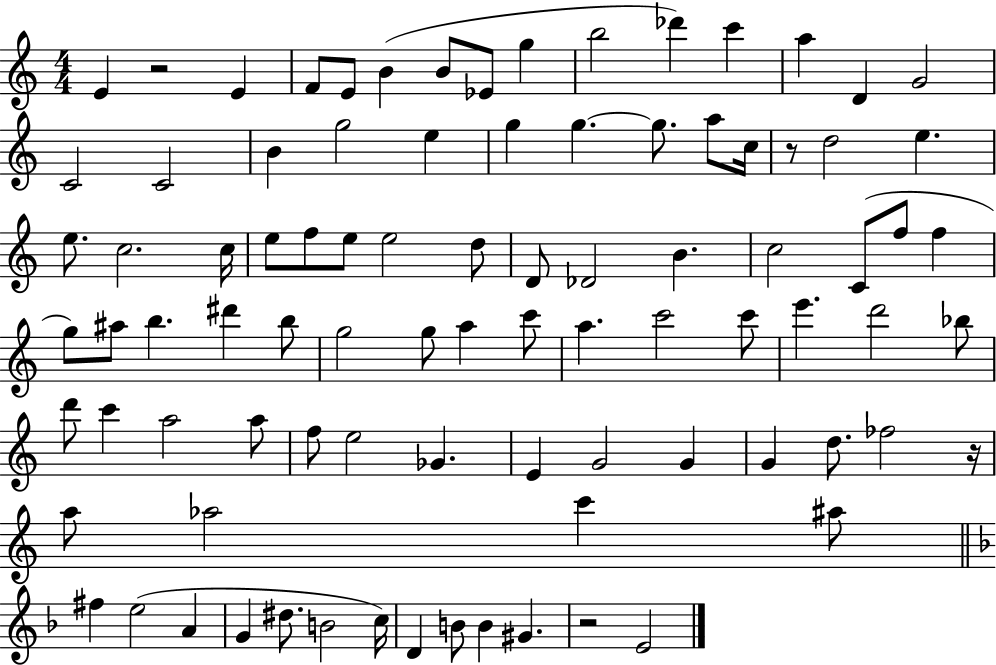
{
  \clef treble
  \numericTimeSignature
  \time 4/4
  \key c \major
  e'4 r2 e'4 | f'8 e'8 b'4( b'8 ees'8 g''4 | b''2 des'''4) c'''4 | a''4 d'4 g'2 | \break c'2 c'2 | b'4 g''2 e''4 | g''4 g''4.~ g''8. a''8 c''16 | r8 d''2 e''4. | \break e''8. c''2. c''16 | e''8 f''8 e''8 e''2 d''8 | d'8 des'2 b'4. | c''2 c'8( f''8 f''4 | \break g''8) ais''8 b''4. dis'''4 b''8 | g''2 g''8 a''4 c'''8 | a''4. c'''2 c'''8 | e'''4. d'''2 bes''8 | \break d'''8 c'''4 a''2 a''8 | f''8 e''2 ges'4. | e'4 g'2 g'4 | g'4 d''8. fes''2 r16 | \break a''8 aes''2 c'''4 ais''8 | \bar "||" \break \key d \minor fis''4 e''2( a'4 | g'4 dis''8. b'2 c''16) | d'4 b'8 b'4 gis'4. | r2 e'2 | \break \bar "|."
}